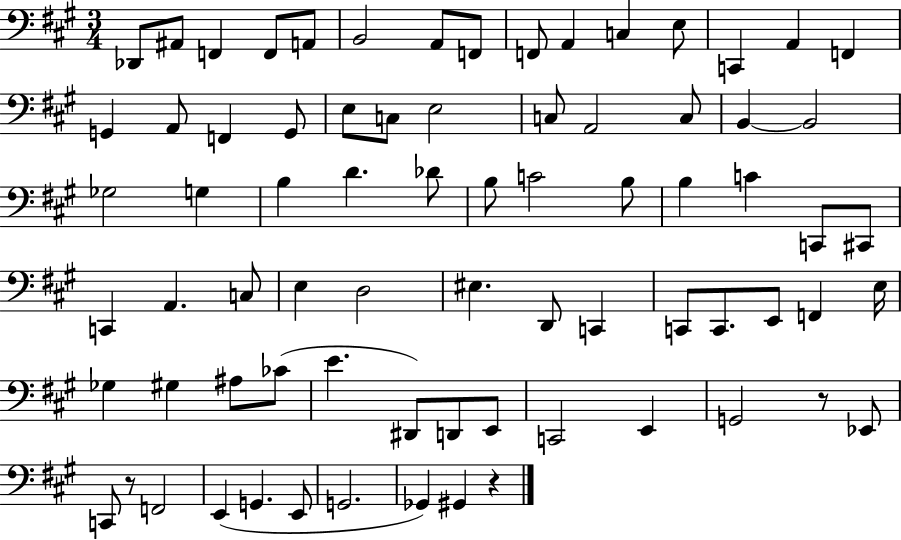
Db2/e A#2/e F2/q F2/e A2/e B2/h A2/e F2/e F2/e A2/q C3/q E3/e C2/q A2/q F2/q G2/q A2/e F2/q G2/e E3/e C3/e E3/h C3/e A2/h C3/e B2/q B2/h Gb3/h G3/q B3/q D4/q. Db4/e B3/e C4/h B3/e B3/q C4/q C2/e C#2/e C2/q A2/q. C3/e E3/q D3/h E#3/q. D2/e C2/q C2/e C2/e. E2/e F2/q E3/s Gb3/q G#3/q A#3/e Cb4/e E4/q. D#2/e D2/e E2/e C2/h E2/q G2/h R/e Eb2/e C2/e R/e F2/h E2/q G2/q. E2/e G2/h. Gb2/q G#2/q R/q